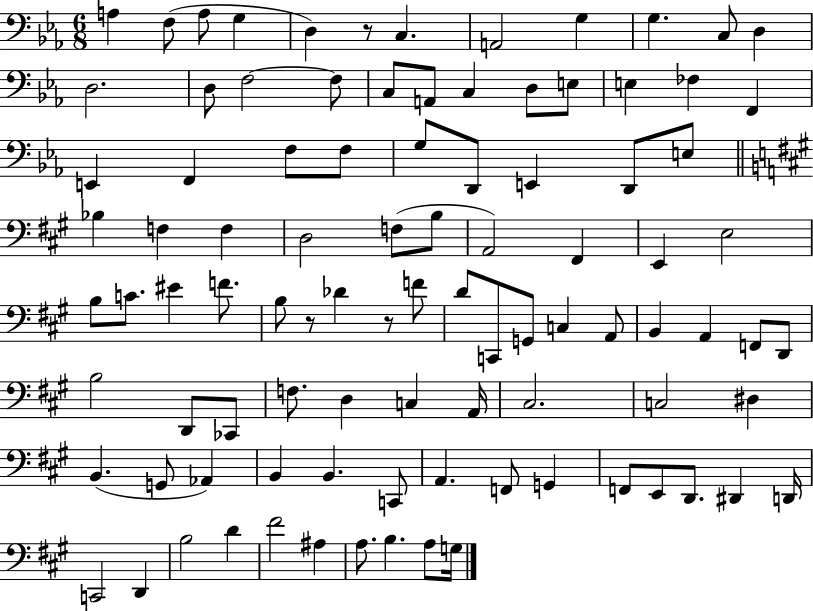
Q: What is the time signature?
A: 6/8